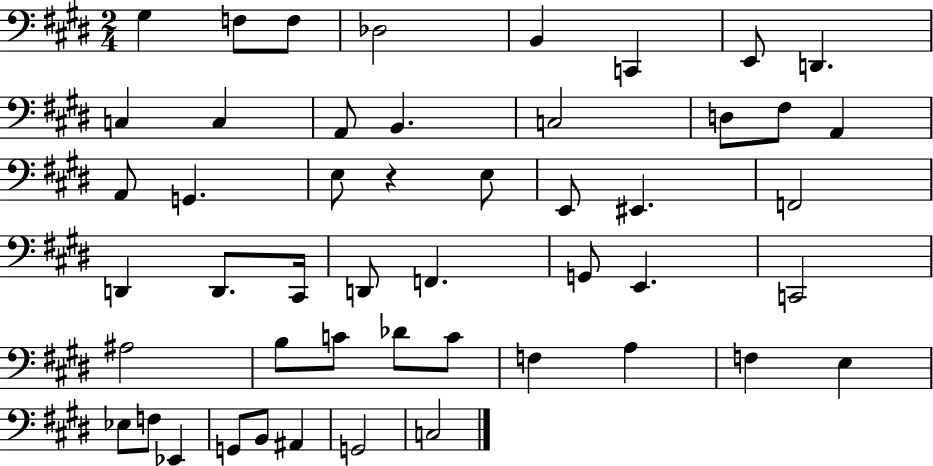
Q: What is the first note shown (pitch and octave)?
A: G#3